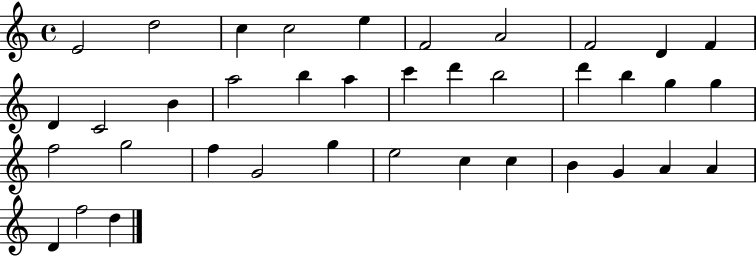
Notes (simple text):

E4/h D5/h C5/q C5/h E5/q F4/h A4/h F4/h D4/q F4/q D4/q C4/h B4/q A5/h B5/q A5/q C6/q D6/q B5/h D6/q B5/q G5/q G5/q F5/h G5/h F5/q G4/h G5/q E5/h C5/q C5/q B4/q G4/q A4/q A4/q D4/q F5/h D5/q